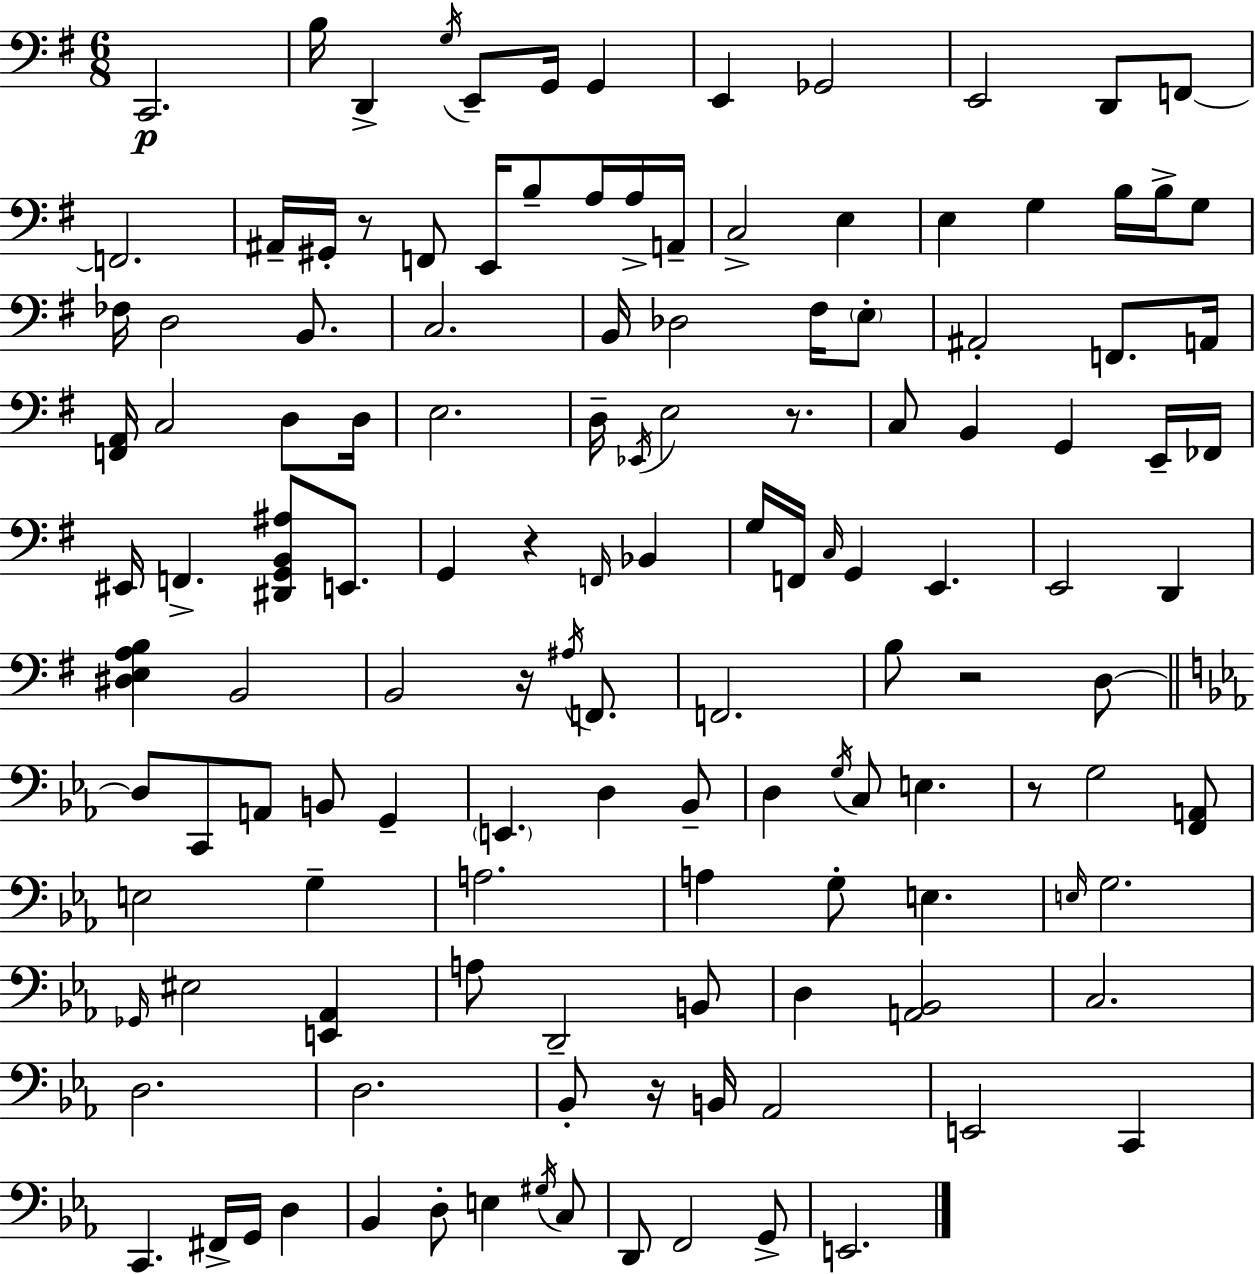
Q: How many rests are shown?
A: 7